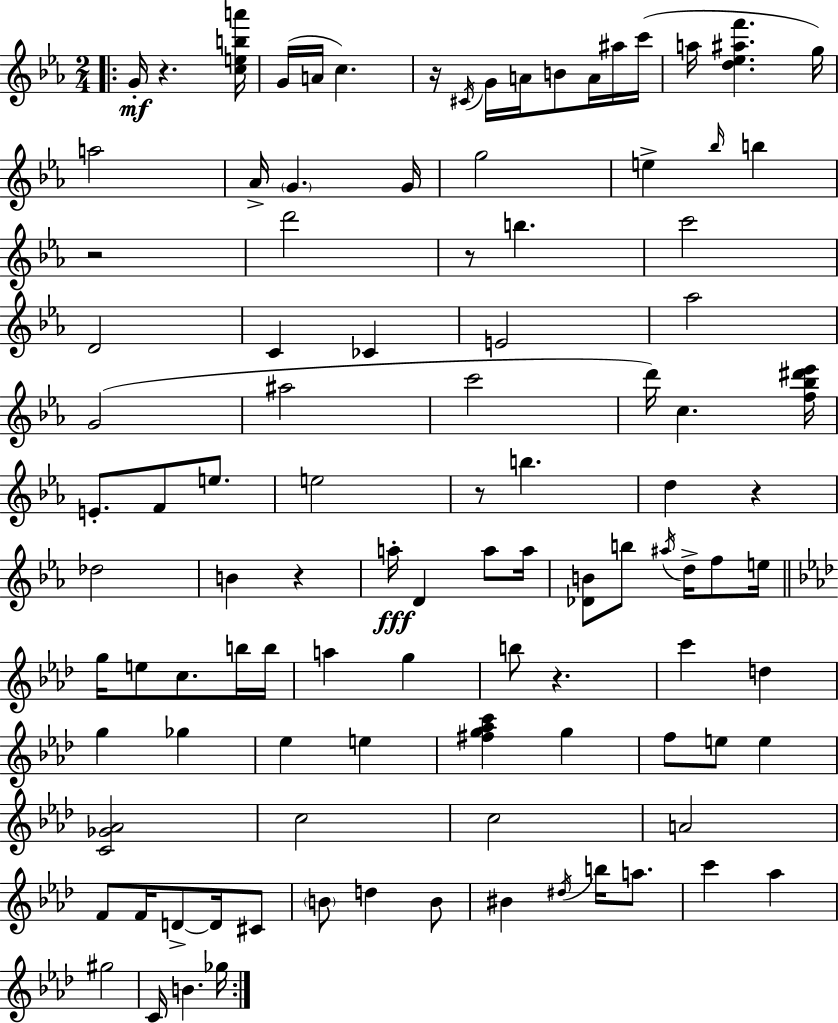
{
  \clef treble
  \numericTimeSignature
  \time 2/4
  \key ees \major
  \repeat volta 2 { \bar ".|:" g'16-.\mf r4. <c'' e'' b'' a'''>16 | g'16( a'16 c''4.) | r16 \acciaccatura { cis'16 } g'16 a'16 b'8 a'16 ais''16 c'''16( | a''16 <d'' ees'' ais'' f'''>4. g''16) | \break a''2 | aes'16-> \parenthesize g'4. g'16 | g''2 | e''4-> \grace { bes''16 } b''4 | \break r2 | d'''2 | r8 b''4. | c'''2 | \break d'2 | c'4 ces'4 | e'2 | aes''2 | \break g'2( | ais''2 | c'''2 | d'''16) c''4. <f'' bes'' dis''' ees'''>16 | \break e'8.-. f'8 e''8. | e''2 | r8 b''4. | d''4 r4 | \break des''2 | b'4 r4 | a''16-.\fff d'4 a''8 a''16 | <des' b'>8 b''8 \acciaccatura { ais''16 } d''16-> f''8 e''16 | \break \bar "||" \break \key f \minor g''16 e''8 c''8. b''16 b''16 | a''4 g''4 | b''8 r4. | c'''4 d''4 | \break g''4 ges''4 | ees''4 e''4 | <fis'' g'' aes'' c'''>4 g''4 | f''8 e''8 e''4 | \break <c' ges' aes'>2 | c''2 | c''2 | a'2 | \break f'8 f'16 d'8->~ d'16 cis'8 | \parenthesize b'8 d''4 b'8 | bis'4 \acciaccatura { dis''16 } b''16 a''8. | c'''4 aes''4 | \break gis''2 | c'16 b'4. ges''16 | }
}